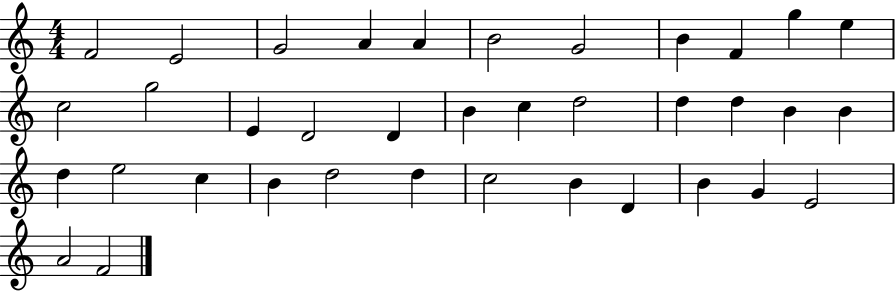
X:1
T:
M:4/4
L:1/8
K:C
F4 E4 | G4 A2 A2 | B4 G4 | B2 F2 g2 e2 |
c4 g4 | E2 D4 D2 | B2 c2 d4 | d2 d2 B2 B2 |
d2 e4 c2 | B2 d4 d2 | c4 B2 D2 | B2 G2 E4 |
A4 F4 |]